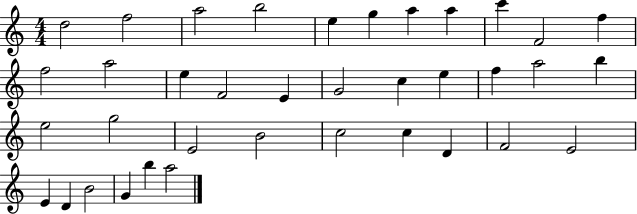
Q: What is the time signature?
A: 4/4